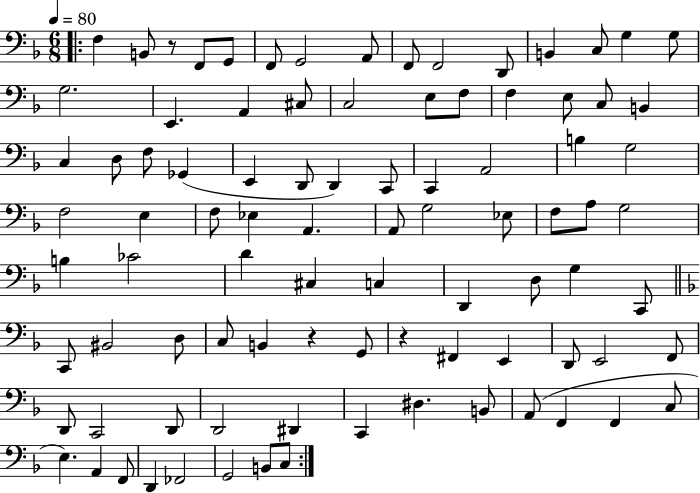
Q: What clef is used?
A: bass